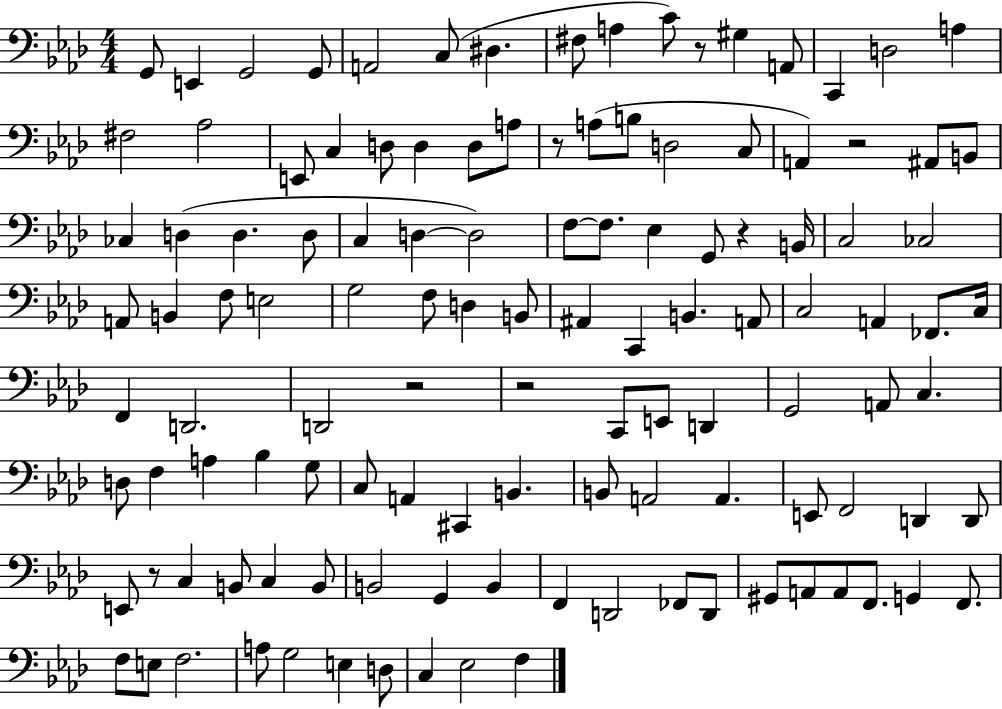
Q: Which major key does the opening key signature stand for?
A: Ab major